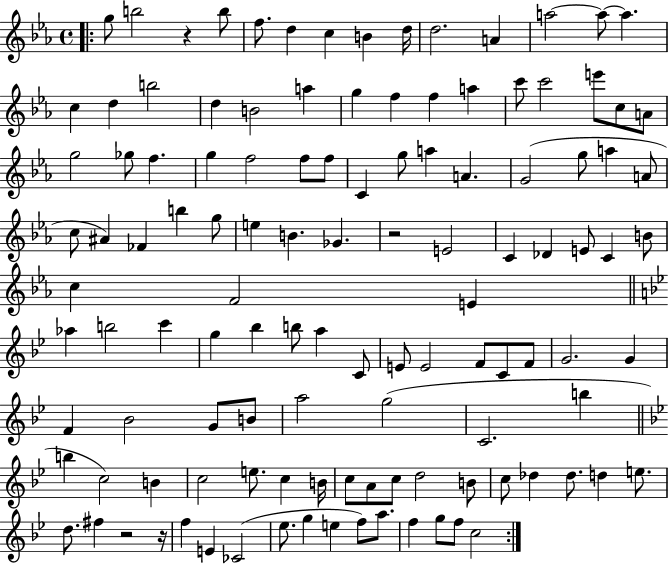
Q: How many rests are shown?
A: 4